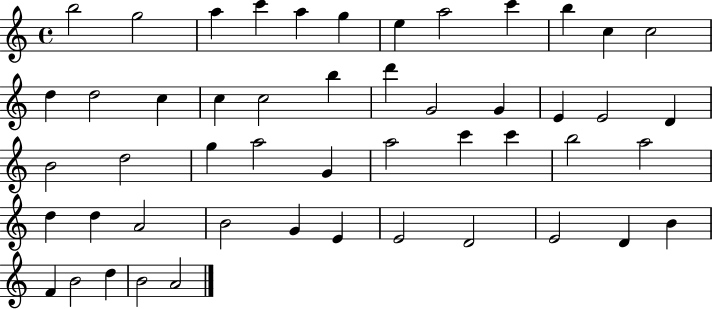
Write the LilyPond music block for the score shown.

{
  \clef treble
  \time 4/4
  \defaultTimeSignature
  \key c \major
  b''2 g''2 | a''4 c'''4 a''4 g''4 | e''4 a''2 c'''4 | b''4 c''4 c''2 | \break d''4 d''2 c''4 | c''4 c''2 b''4 | d'''4 g'2 g'4 | e'4 e'2 d'4 | \break b'2 d''2 | g''4 a''2 g'4 | a''2 c'''4 c'''4 | b''2 a''2 | \break d''4 d''4 a'2 | b'2 g'4 e'4 | e'2 d'2 | e'2 d'4 b'4 | \break f'4 b'2 d''4 | b'2 a'2 | \bar "|."
}